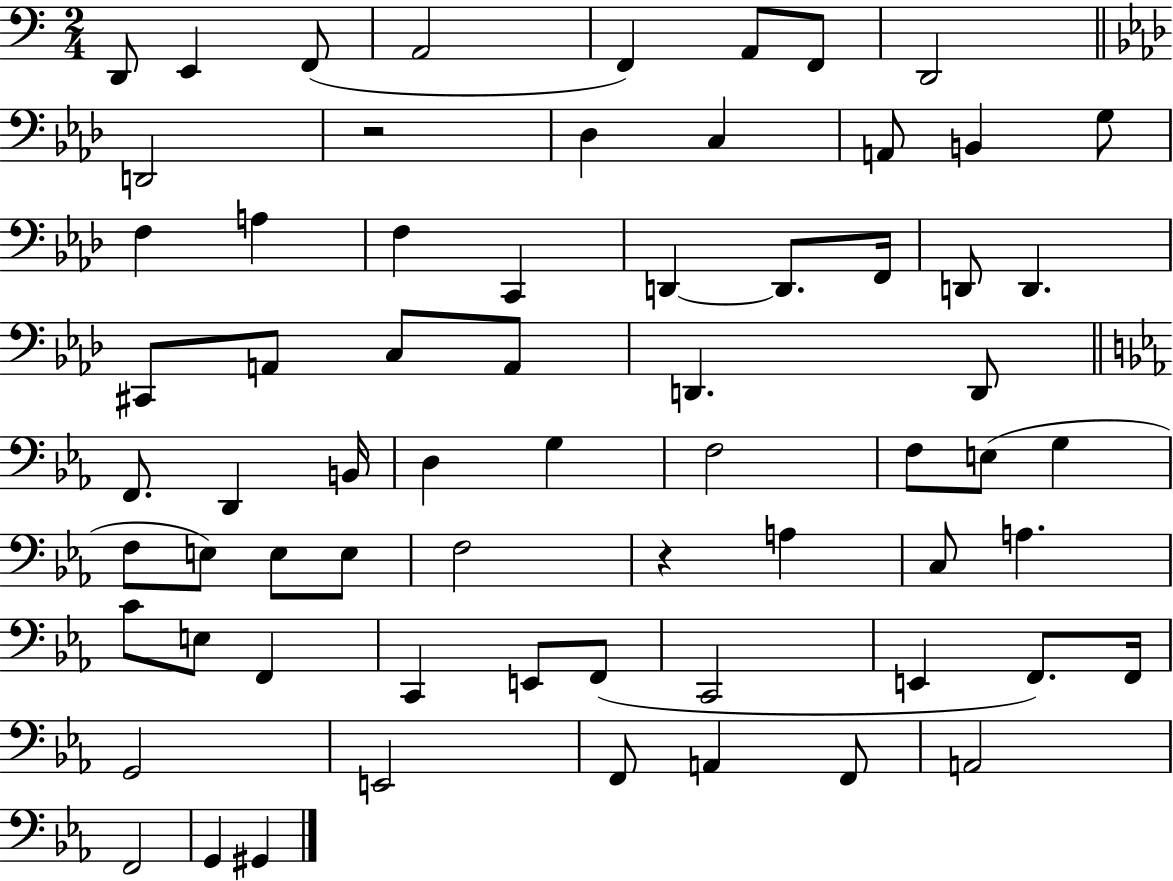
X:1
T:
M:2/4
L:1/8
K:C clef=bass
D,, E,,2 (F,, | A,,4 | F,,2) A,, F,, | D,,4 ||
K:Fm clef=bass
=D,,4 | z4 | D,2 C,2 | =A,, =B,,2 G, |
F,2 =A,2 | F,2 C,,2 | =D,,2- =D,,3/2 F,,/2 | =D,, =D,,3 |
^C,, =A,, =C, =A,, | =D,,3 =D,, ||
K:Eb clef=bass
F,,3/2 D,,2 =B,,/2 | D,2 G,2 | F,4 | F, (=E, G,2 |
F, =E,) =E, =E, | F,4 | z2 =A,2 | C, =A,3 |
C =E, F,,2 | C,,2 =E,, (F,, | C,,4 | =E,,2 F,,3/2) F,,/2 |
G,,4 | =E,,4 | F,, =A,,2 F,, | =A,,4 |
F,,4 | G,,2 ^G,,2 |]